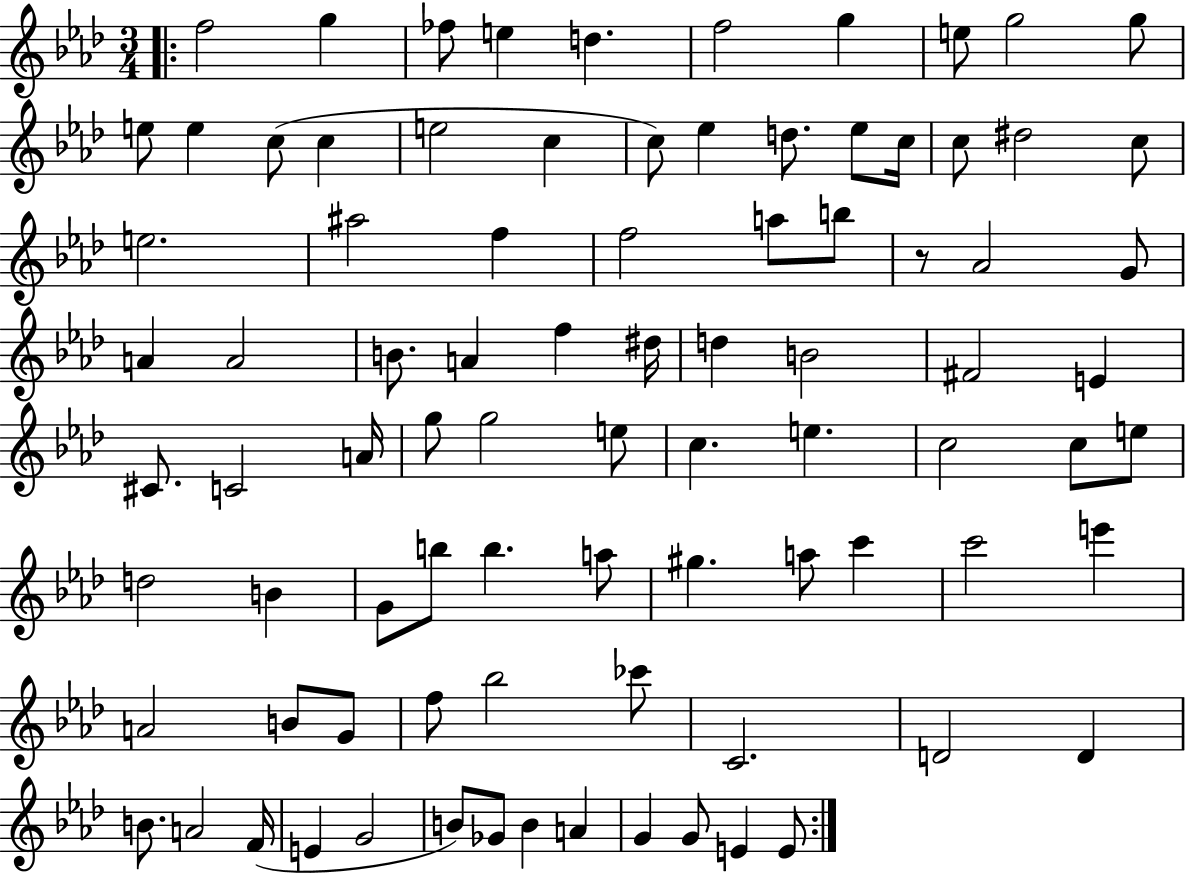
F5/h G5/q Fb5/e E5/q D5/q. F5/h G5/q E5/e G5/h G5/e E5/e E5/q C5/e C5/q E5/h C5/q C5/e Eb5/q D5/e. Eb5/e C5/s C5/e D#5/h C5/e E5/h. A#5/h F5/q F5/h A5/e B5/e R/e Ab4/h G4/e A4/q A4/h B4/e. A4/q F5/q D#5/s D5/q B4/h F#4/h E4/q C#4/e. C4/h A4/s G5/e G5/h E5/e C5/q. E5/q. C5/h C5/e E5/e D5/h B4/q G4/e B5/e B5/q. A5/e G#5/q. A5/e C6/q C6/h E6/q A4/h B4/e G4/e F5/e Bb5/h Cb6/e C4/h. D4/h D4/q B4/e. A4/h F4/s E4/q G4/h B4/e Gb4/e B4/q A4/q G4/q G4/e E4/q E4/e